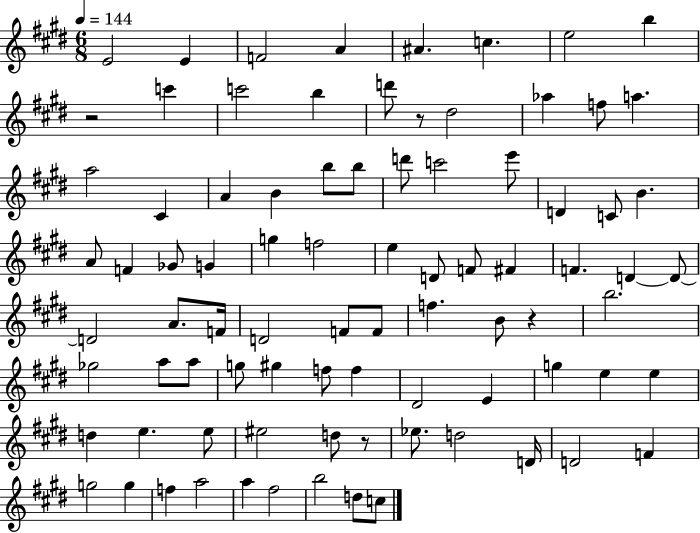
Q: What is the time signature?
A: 6/8